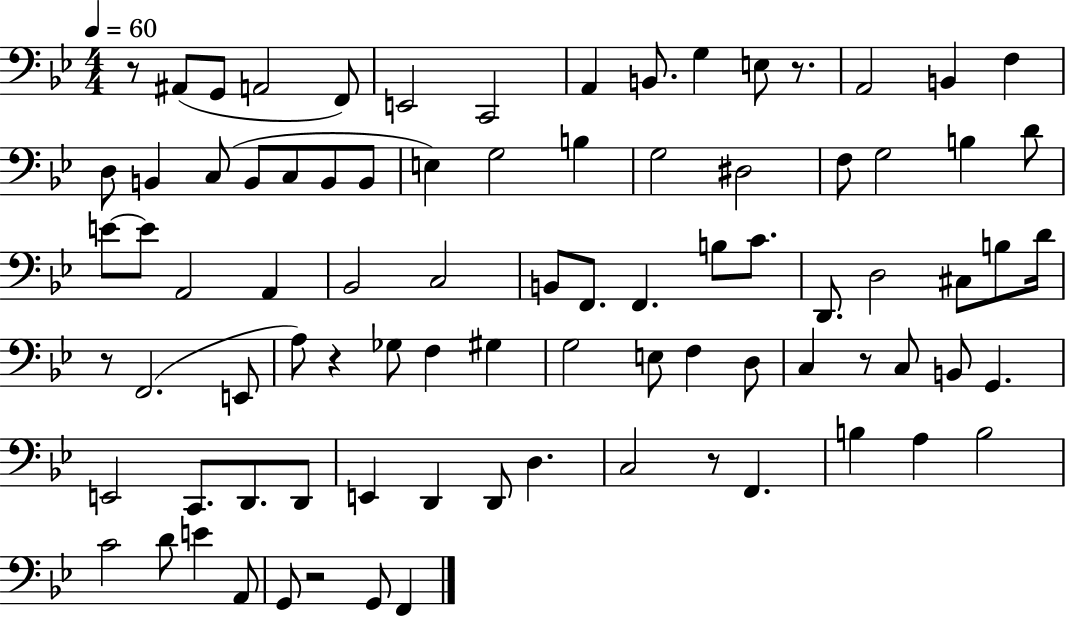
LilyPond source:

{
  \clef bass
  \numericTimeSignature
  \time 4/4
  \key bes \major
  \tempo 4 = 60
  r8 ais,8( g,8 a,2 f,8) | e,2 c,2 | a,4 b,8. g4 e8 r8. | a,2 b,4 f4 | \break d8 b,4 c8( b,8 c8 b,8 b,8 | e4) g2 b4 | g2 dis2 | f8 g2 b4 d'8 | \break e'8~ e'8 a,2 a,4 | bes,2 c2 | b,8 f,8. f,4. b8 c'8. | d,8. d2 cis8 b8 d'16 | \break r8 f,2.( e,8 | a8) r4 ges8 f4 gis4 | g2 e8 f4 d8 | c4 r8 c8 b,8 g,4. | \break e,2 c,8. d,8. d,8 | e,4 d,4 d,8 d4. | c2 r8 f,4. | b4 a4 b2 | \break c'2 d'8 e'4 a,8 | g,8 r2 g,8 f,4 | \bar "|."
}